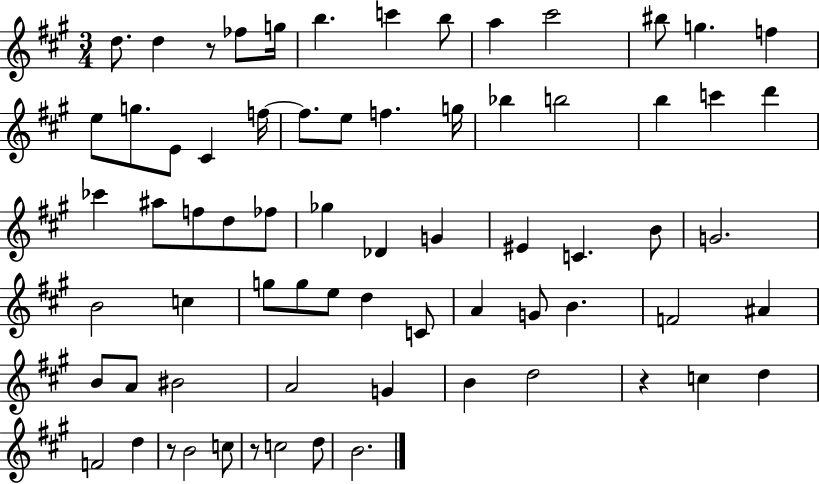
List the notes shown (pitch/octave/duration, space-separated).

D5/e. D5/q R/e Fb5/e G5/s B5/q. C6/q B5/e A5/q C#6/h B#5/e G5/q. F5/q E5/e G5/e. E4/e C#4/q F5/s F5/e. E5/e F5/q. G5/s Bb5/q B5/h B5/q C6/q D6/q Cb6/q A#5/e F5/e D5/e Fb5/e Gb5/q Db4/q G4/q E#4/q C4/q. B4/e G4/h. B4/h C5/q G5/e G5/e E5/e D5/q C4/e A4/q G4/e B4/q. F4/h A#4/q B4/e A4/e B#4/h A4/h G4/q B4/q D5/h R/q C5/q D5/q F4/h D5/q R/e B4/h C5/e R/e C5/h D5/e B4/h.